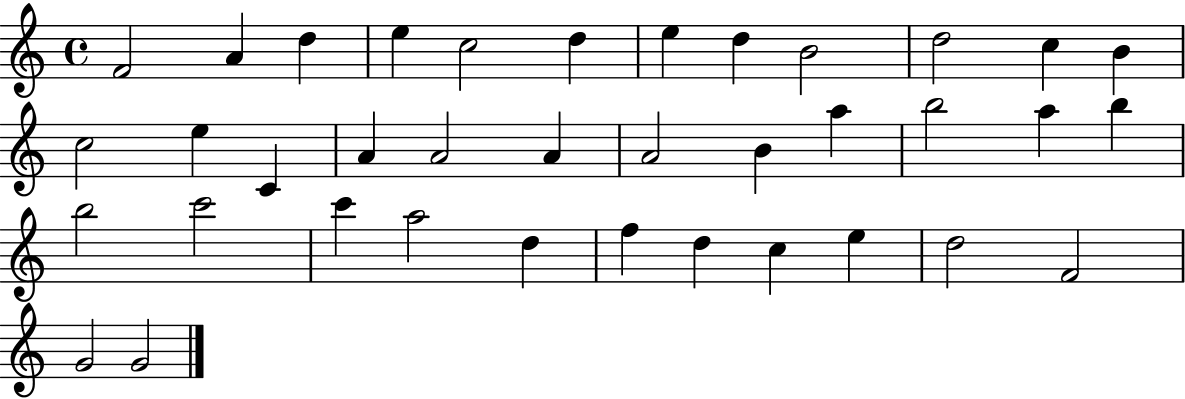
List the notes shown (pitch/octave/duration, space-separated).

F4/h A4/q D5/q E5/q C5/h D5/q E5/q D5/q B4/h D5/h C5/q B4/q C5/h E5/q C4/q A4/q A4/h A4/q A4/h B4/q A5/q B5/h A5/q B5/q B5/h C6/h C6/q A5/h D5/q F5/q D5/q C5/q E5/q D5/h F4/h G4/h G4/h